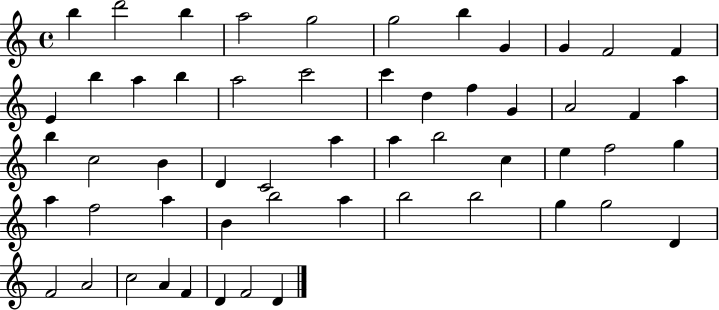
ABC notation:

X:1
T:
M:C
L:1/8
K:C
b2 d'4 b2 | a4 g4 | g4 b2 G2 | G2 F4 F2 |
E2 b2 a2 b2 | a4 c'4 | c'2 d2 f2 G2 | A4 F2 a2 |
b2 c4 B2 | D2 C4 a2 | a2 b4 c2 | e2 f4 g2 |
a2 f4 a2 | B2 b4 a2 | b4 b4 | g2 g4 D2 |
F4 A4 | c4 A2 F2 | D2 F4 D2 |]